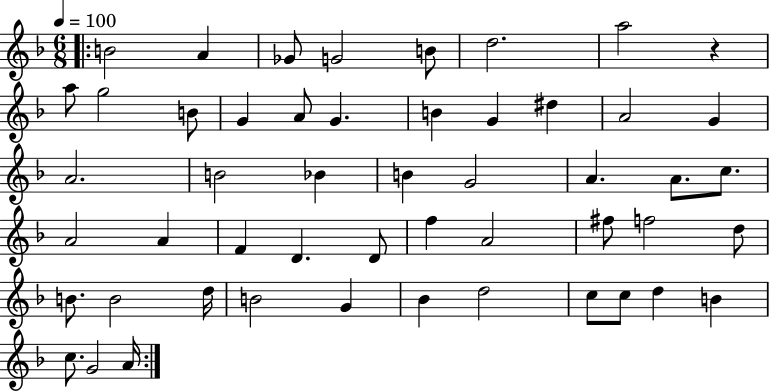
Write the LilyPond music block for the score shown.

{
  \clef treble
  \numericTimeSignature
  \time 6/8
  \key f \major
  \tempo 4 = 100
  \repeat volta 2 { \bar ".|:" b'2 a'4 | ges'8 g'2 b'8 | d''2. | a''2 r4 | \break a''8 g''2 b'8 | g'4 a'8 g'4. | b'4 g'4 dis''4 | a'2 g'4 | \break a'2. | b'2 bes'4 | b'4 g'2 | a'4. a'8. c''8. | \break a'2 a'4 | f'4 d'4. d'8 | f''4 a'2 | fis''8 f''2 d''8 | \break b'8. b'2 d''16 | b'2 g'4 | bes'4 d''2 | c''8 c''8 d''4 b'4 | \break c''8. g'2 a'16 | }
}